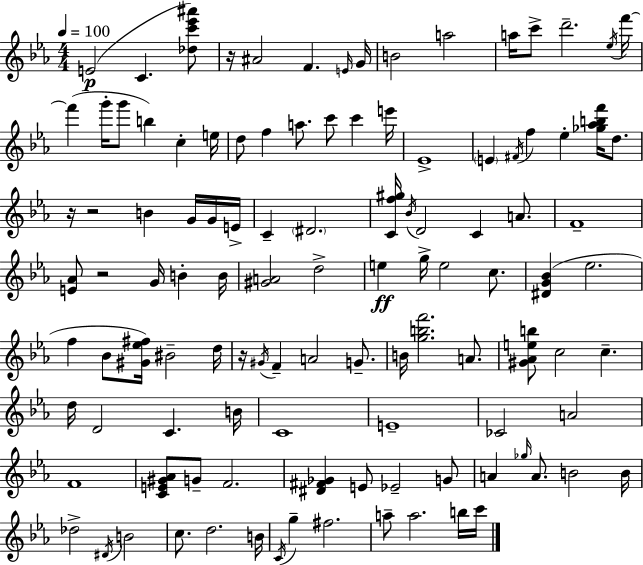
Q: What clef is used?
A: treble